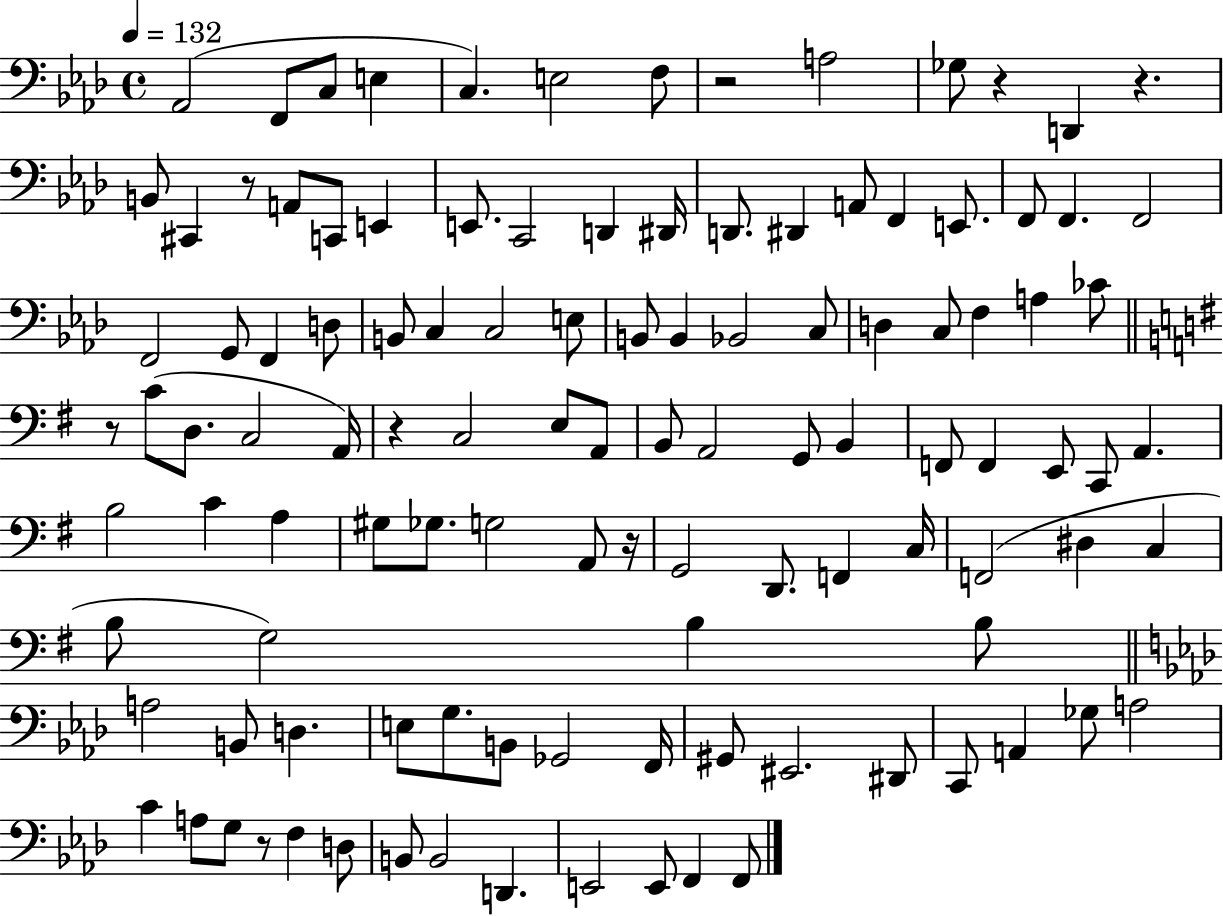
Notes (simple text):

Ab2/h F2/e C3/e E3/q C3/q. E3/h F3/e R/h A3/h Gb3/e R/q D2/q R/q. B2/e C#2/q R/e A2/e C2/e E2/q E2/e. C2/h D2/q D#2/s D2/e. D#2/q A2/e F2/q E2/e. F2/e F2/q. F2/h F2/h G2/e F2/q D3/e B2/e C3/q C3/h E3/e B2/e B2/q Bb2/h C3/e D3/q C3/e F3/q A3/q Cb4/e R/e C4/e D3/e. C3/h A2/s R/q C3/h E3/e A2/e B2/e A2/h G2/e B2/q F2/e F2/q E2/e C2/e A2/q. B3/h C4/q A3/q G#3/e Gb3/e. G3/h A2/e R/s G2/h D2/e. F2/q C3/s F2/h D#3/q C3/q B3/e G3/h B3/q B3/e A3/h B2/e D3/q. E3/e G3/e. B2/e Gb2/h F2/s G#2/e E#2/h. D#2/e C2/e A2/q Gb3/e A3/h C4/q A3/e G3/e R/e F3/q D3/e B2/e B2/h D2/q. E2/h E2/e F2/q F2/e